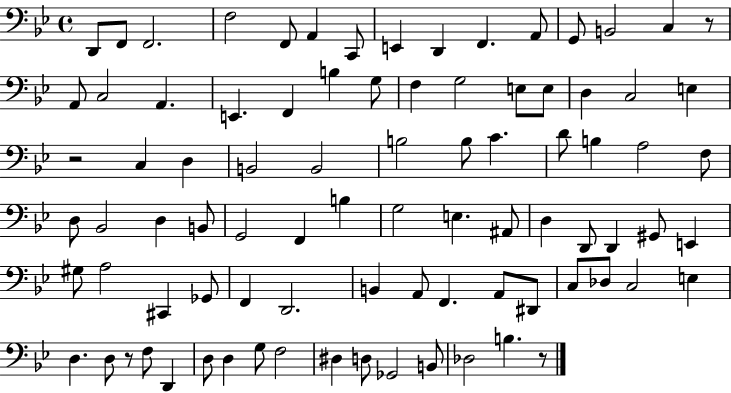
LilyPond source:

{
  \clef bass
  \time 4/4
  \defaultTimeSignature
  \key bes \major
  d,8 f,8 f,2. | f2 f,8 a,4 c,8 | e,4 d,4 f,4. a,8 | g,8 b,2 c4 r8 | \break a,8 c2 a,4. | e,4. f,4 b4 g8 | f4 g2 e8 e8 | d4 c2 e4 | \break r2 c4 d4 | b,2 b,2 | b2 b8 c'4. | d'8 b4 a2 f8 | \break d8 bes,2 d4 b,8 | g,2 f,4 b4 | g2 e4. ais,8 | d4 d,8 d,4 gis,8 e,4 | \break gis8 a2 cis,4 ges,8 | f,4 d,2. | b,4 a,8 f,4. a,8 dis,8 | c8 des8 c2 e4 | \break d4. d8 r8 f8 d,4 | d8 d4 g8 f2 | dis4 d8 ges,2 b,8 | des2 b4. r8 | \break \bar "|."
}